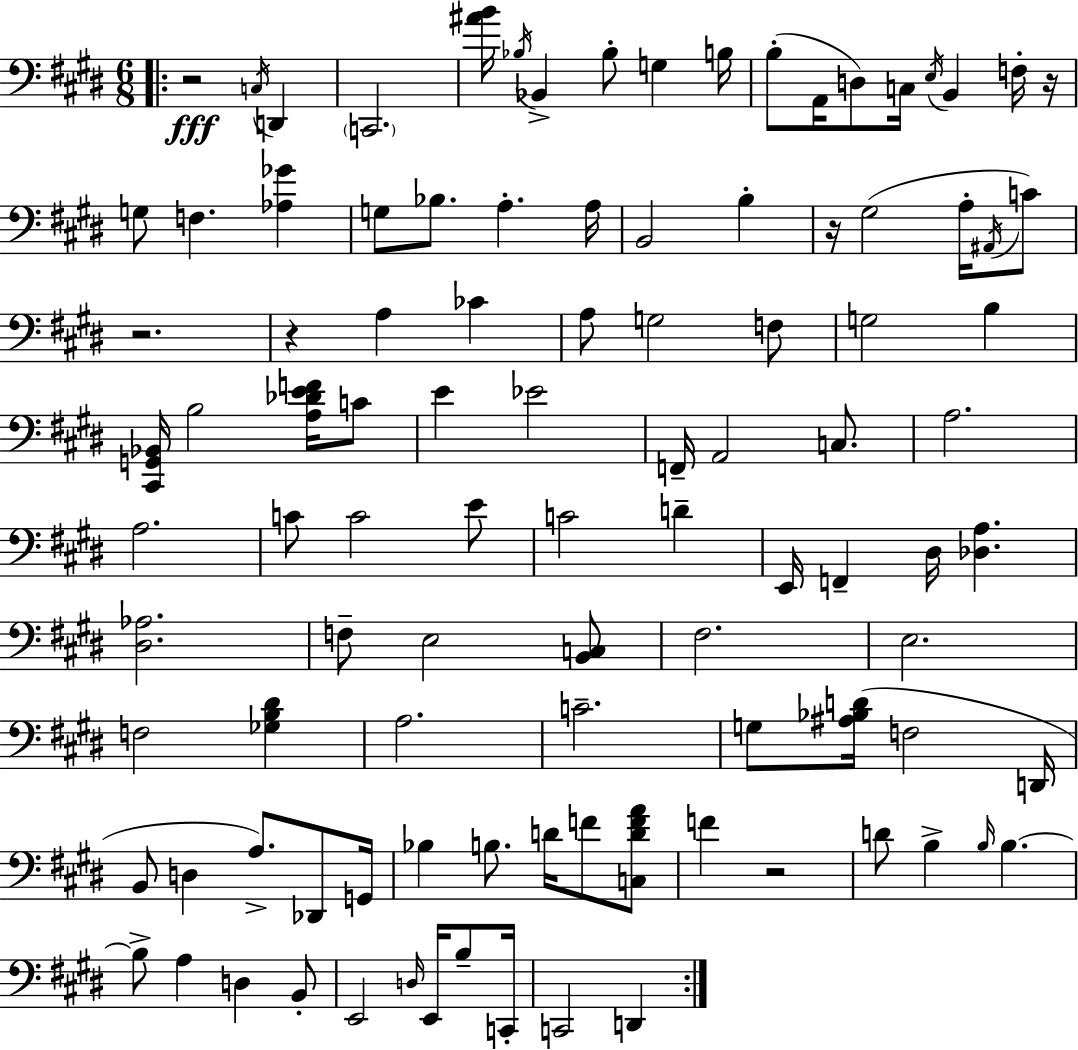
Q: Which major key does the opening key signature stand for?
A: E major